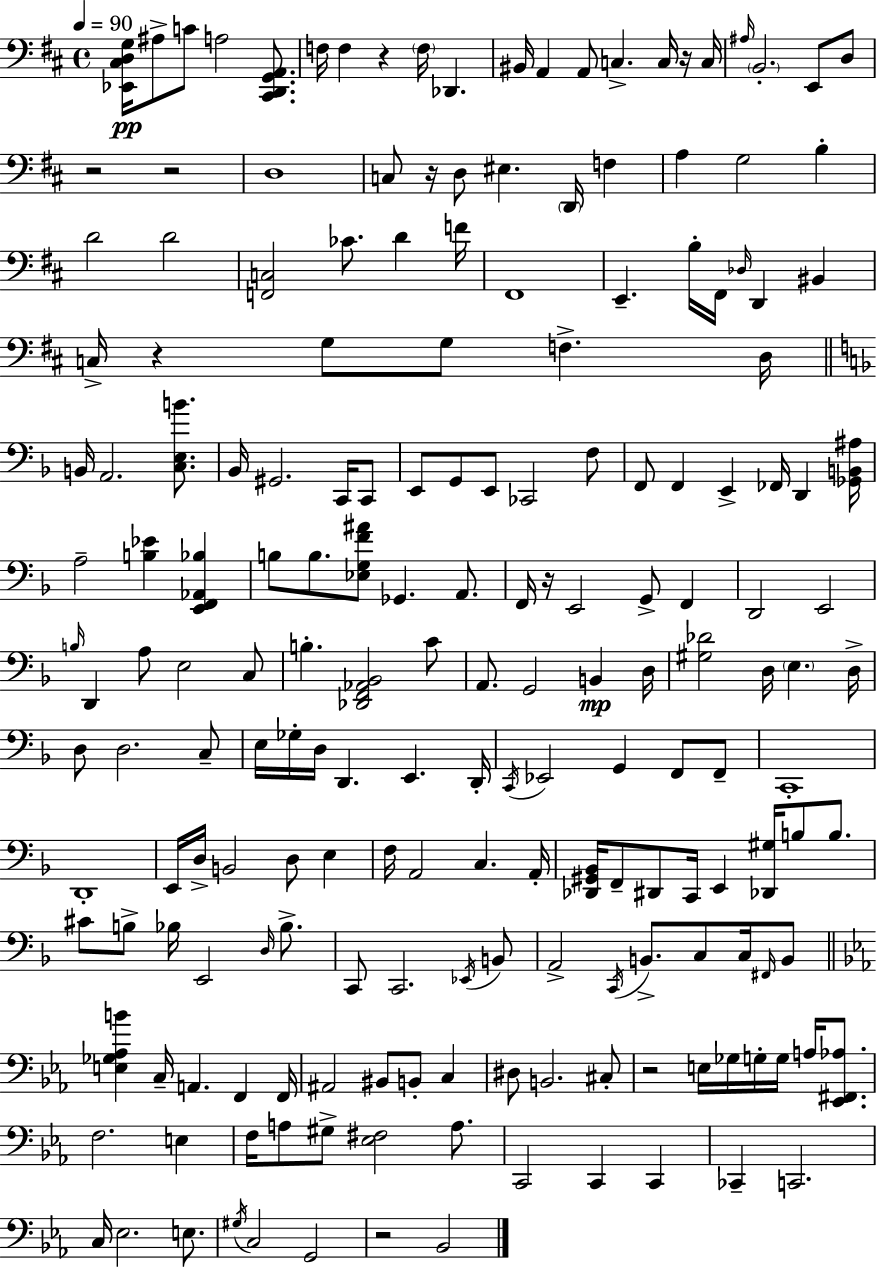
[Eb2,C#3,D3,G3]/s A#3/e C4/e A3/h [C#2,D2,G2,A2]/e. F3/s F3/q R/q F3/s Db2/q. B#2/s A2/q A2/e C3/q. C3/s R/s C3/s {A#3/s} B2/h. E2/e D3/e R/h R/h D3/w C3/e R/s D3/e E#3/q. D2/s F3/q A3/q G3/h B3/q D4/h D4/h [F2,C3]/h Cb4/e. D4/q F4/s F#2/w E2/q. B3/s F#2/s {Db3/s} D2/q B#2/q C3/s R/q G3/e G3/e F3/q. D3/s B2/s A2/h. [C3,E3,B4]/e. Bb2/s G#2/h. C2/s C2/e E2/e G2/e E2/e Cb2/h F3/e F2/e F2/q E2/q Fb2/s D2/q [Gb2,B2,A#3]/s A3/h [B3,Eb4]/q [E2,F2,Ab2,Bb3]/q B3/e B3/e. [Eb3,G3,F4,A#4]/e Gb2/q. A2/e. F2/s R/s E2/h G2/e F2/q D2/h E2/h {B3/s} D2/q A3/e E3/h C3/e B3/q. [Db2,F2,Ab2,Bb2]/h C4/e A2/e. G2/h B2/q D3/s [G#3,Db4]/h D3/s E3/q. D3/s D3/e D3/h. C3/e E3/s Gb3/s D3/s D2/q. E2/q. D2/s {C2/s} Eb2/h G2/q F2/e F2/e C2/w D2/w E2/s D3/s B2/h D3/e E3/q F3/s A2/h C3/q. A2/s [Db2,G#2,Bb2]/s F2/e D#2/e C2/s E2/q [Db2,G#3]/s B3/e B3/e. C#4/e B3/e Bb3/s E2/h {D3/s} Bb3/e. C2/e C2/h. {Eb2/s} B2/e A2/h {C2/s} B2/e. C3/e C3/s {F#2/s} B2/e [E3,Gb3,Ab3,B4]/q C3/s A2/q. F2/q F2/s A#2/h B#2/e B2/e C3/q D#3/e B2/h. C#3/e R/h E3/s Gb3/s G3/s G3/s A3/s [Eb2,F#2,Ab3]/e. F3/h. E3/q F3/s A3/e G#3/e [Eb3,F#3]/h A3/e. C2/h C2/q C2/q Cb2/q C2/h. C3/s Eb3/h. E3/e. {G#3/s} C3/h G2/h R/h Bb2/h